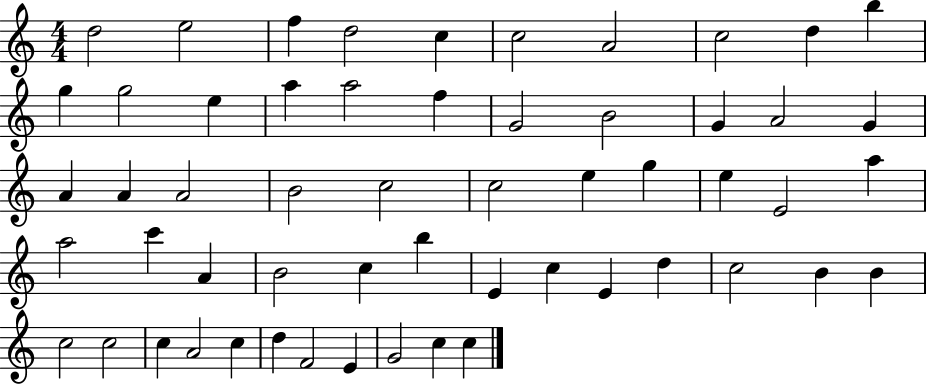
X:1
T:
M:4/4
L:1/8
K:C
d4 e4 | f2 d4 c2 | c4 A4 | c4 d2 b2 |
g2 g4 e2 | a2 a4 f2 | G4 B4 | G2 A4 G2 |
A2 A2 A4 | B4 c4 | c4 e2 g2 | e2 E4 a2 |
a4 c'2 A2 | B4 c2 b2 | E2 c2 E2 d2 | c4 B2 B2 |
c4 c4 | c2 A4 c2 | d2 F4 E2 | G4 c2 c2 |]